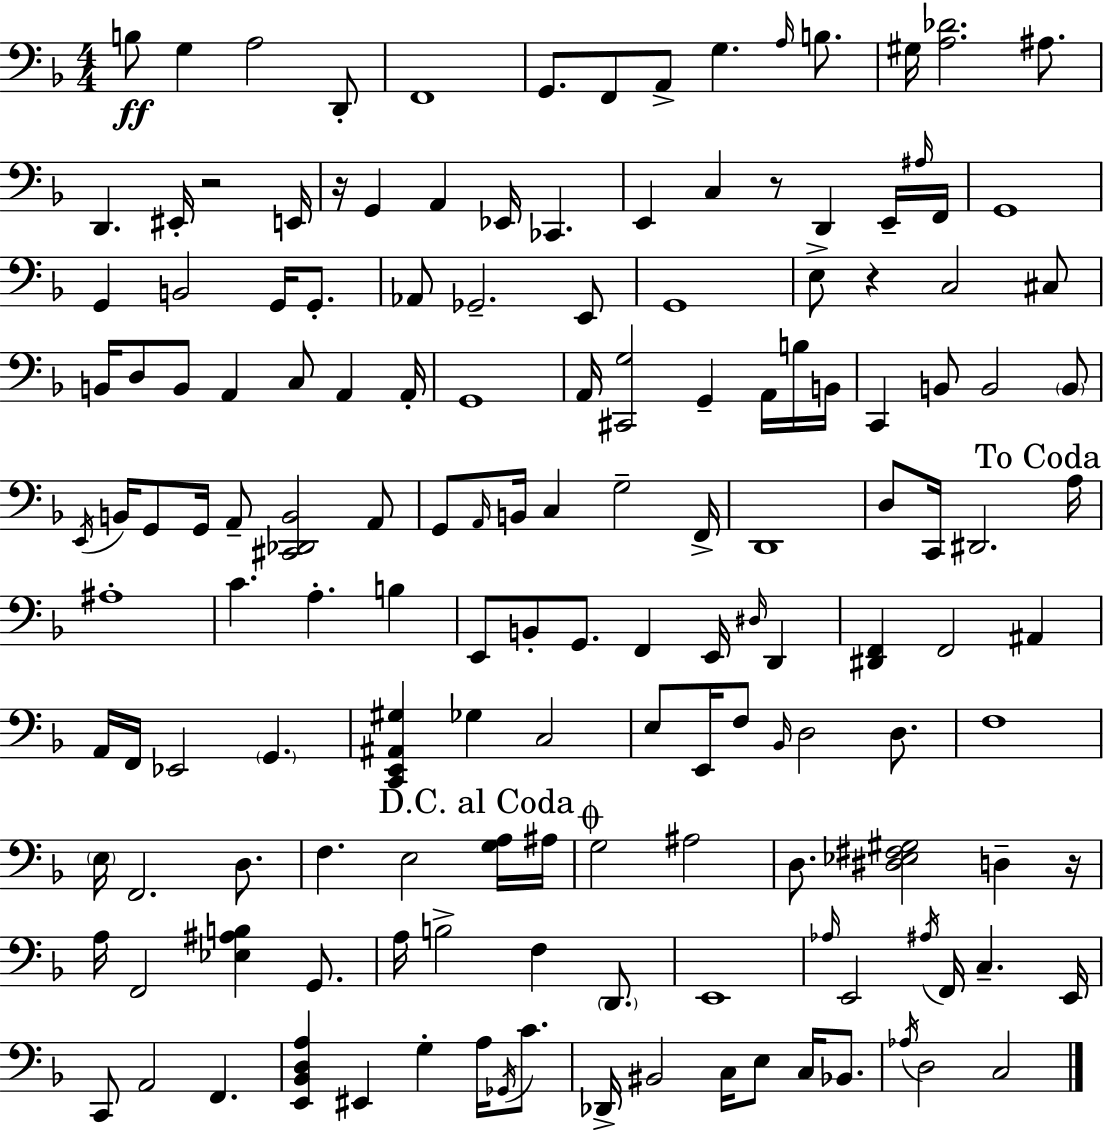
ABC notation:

X:1
T:
M:4/4
L:1/8
K:Dm clef=bass
!ff!=B, G,2 A,4 .D,, | F,,8 | G,,3/2 F,, !accent!A,, G,3 {A,/2} =B,3/2 | ^G,/2 [A,_D]6 ^A,3/2 |
D,,3 .^E,,/2 z4 =E,,/2 | z/2 G,,2 A,,2 _E,,/2 _C,,3 | E,,2 C,2 z D,,2 !tenuto!E,,/2 {^A,/2} F,,/2 | G,,8 |
G,,2 =B,,4 G,,/2 .G,,3/2 | _A,, !tenuto!_G,,6 E,, | G,,8 | !accent!E, z2 C,4 ^C, |
=B,,/2 D, =B,, A,,2 C, A,,2 .A,,/2 | G,,8 | A,,/2 [^C,,G,]4 !tenuto!G,,2 A,,/2 =B,/2 =B,,/2 | C,,2 =B,, =B,,4 =B,, |
{/E,,/2} =B,,/2 G,, G,,/2 !tenuto!A,, [^C,,_D,,=B,,]4 A,, | G,, {A,,/2} =B,,/2 C,2 !tenuto!G,4 !accent!F,,/2 | D,,8 | D, C,,/2 ^D,,6 A,/2 "^To Coda"|
.^A,8 | C3 .A,3 =B,2 | E,, .=B,, G,,3/2 F,,2 E,,/2 {^D,/2} =D,,2 | [^D,,F,,]2 F,,4 ^A,,2 |
A,,/2 F,,/2 _E,,4 G,,3 | [C,,E,,^A,,^G,]2 _G,2 C,4 | E, E,,/2 F, {B,,/2} D,4 D,3/2 | F,8 |
E,/2 F,,6 D,3/2 | F,3 E,4 [G,A,]/2 ^A,/2 "^D.C. al Coda"| !coda!G,4 ^A,4 | D,3/2 [^D,_E,^F,^G,]4 !tenuto!=D,2 z/2 |
A,/2 F,,4 [_E,^A,=B,]2 G,,3/2 | A,/2 !accent!=B,4 F,2 D,,3/2 | E,,8 | {_A,/2} E,,4 {/^A,/2} F,,/2 !tenuto!C,3 E,,/2 |
C,, A,,4 F,,3 | [E,,B,,D,A,]2 ^E,,2 .G,2 A,/2 {/_G,,/2} C3/2 | !accent!_D,,/2 ^B,,4 C,/2 E, C,/2 _B,,3/2 | {/_A,/2} D,4 C,4 |]